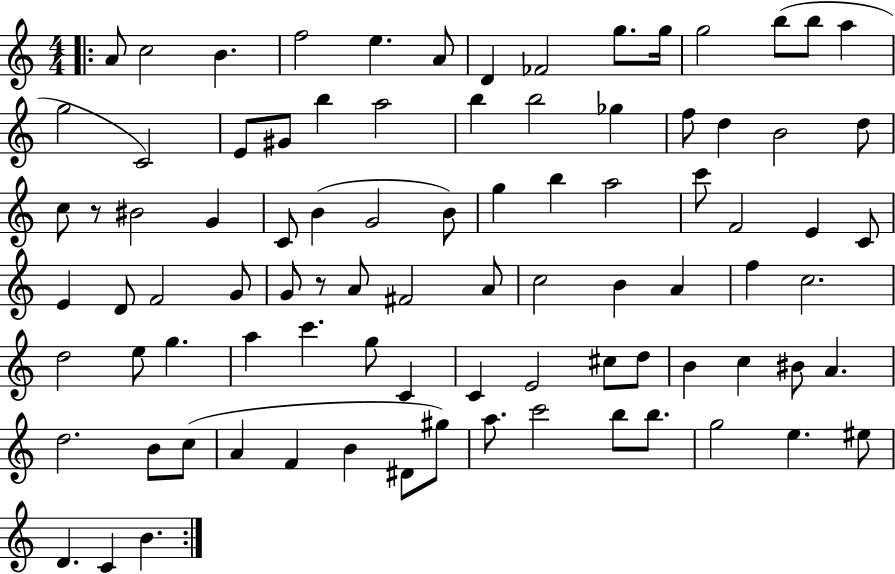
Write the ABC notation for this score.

X:1
T:
M:4/4
L:1/8
K:C
|: A c4 B3 | f4 e3 A | D2 _F4 g3/2 g/2 | g4 (b b a2 |
g4 C4) | E ^G b2 a4 | b2 b4 _g2 | f d2 B4 d |
c z ^B4 G2 | C (B2 G4 B) | g2 b2 a4 | c' F4 E2 C |
E2 D F4 G | G z A ^F4 A | c4 B2 A2 | f2 c6 |
d4 e g3 | a2 c'3 g C2 | C2 E4 ^c d | B2 c2 ^B A3 |
d6 B (c | A2 F2 B2 ^D ^g) | a3/2 c'4 b b3/2 | g4 e3 ^e |
D3 C2 B3 :|